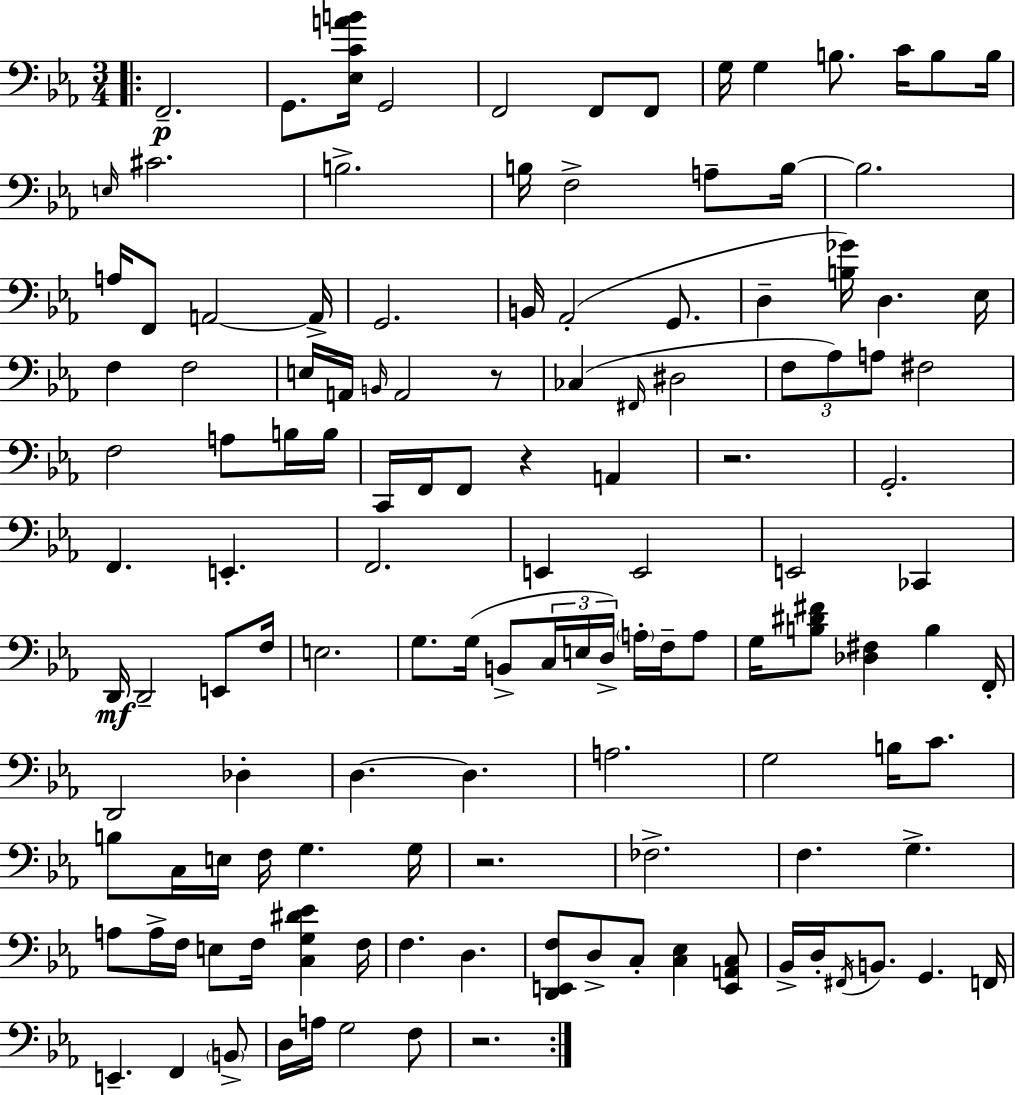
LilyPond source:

{
  \clef bass
  \numericTimeSignature
  \time 3/4
  \key ees \major
  \repeat volta 2 { \bar ".|:" f,2.--\p | g,8. <ees c' a' b'>16 g,2 | f,2 f,8 f,8 | g16 g4 b8. c'16 b8 b16 | \break \grace { e16 } cis'2. | b2.-> | b16 f2-> a8-- b16~ | b2. | \break a16 f,8 a,2~ a,16-> | g,2. | b,16 aes,2-.( g,8. | d4-- <b ges'>16) d4. ees16 | \break f4 f2 | e16 a,16 \grace { b,16 } a,2 r8 | ces4( \grace { fis,16 } dis2 | \tuplet 3/2 { f8 aes8) a8 } fis2 | \break f2 a8 b16 b16 | c,16 f,16 f,8 r4 a,4 | r2. | g,2.-. | \break f,4. e,4.-. | f,2. | e,4 e,2 | e,2 ces,4 | \break d,16\mf d,2-- e,8 f16 | e2. | g8. g16( b,8-> \tuplet 3/2 { c16 e16 d16->) } \parenthesize a16-. f16-- a8 | g16 <b dis' fis'>8 <des fis>4 b4 f,16-. | \break d,2 des4-. | d4.~ d4. | a2. | g2 b16 c'8. | \break b8 c16 e16 f16 g4. g16 | r2. | fes2.-> | f4. g4.-> | \break a8 a16-> f16 e8 f16 <c g dis' ees'>4 f16 | f4. d4. | <d, e, f>8 d8-> c8-. <c ees>4 <e, a, c>8 | bes,16-> d16-. \acciaccatura { fis,16 } b,8. g,4. f,16 | \break e,4.-- f,4 \parenthesize b,8-> | d16 a16 g2 f8 | r2. | }
}